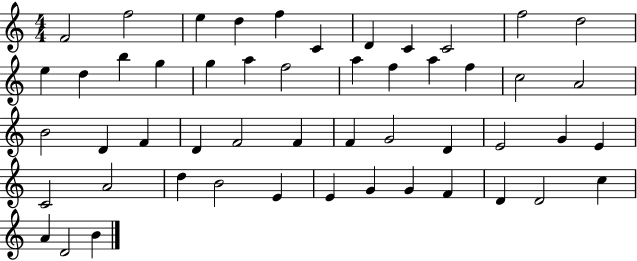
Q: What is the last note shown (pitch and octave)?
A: B4